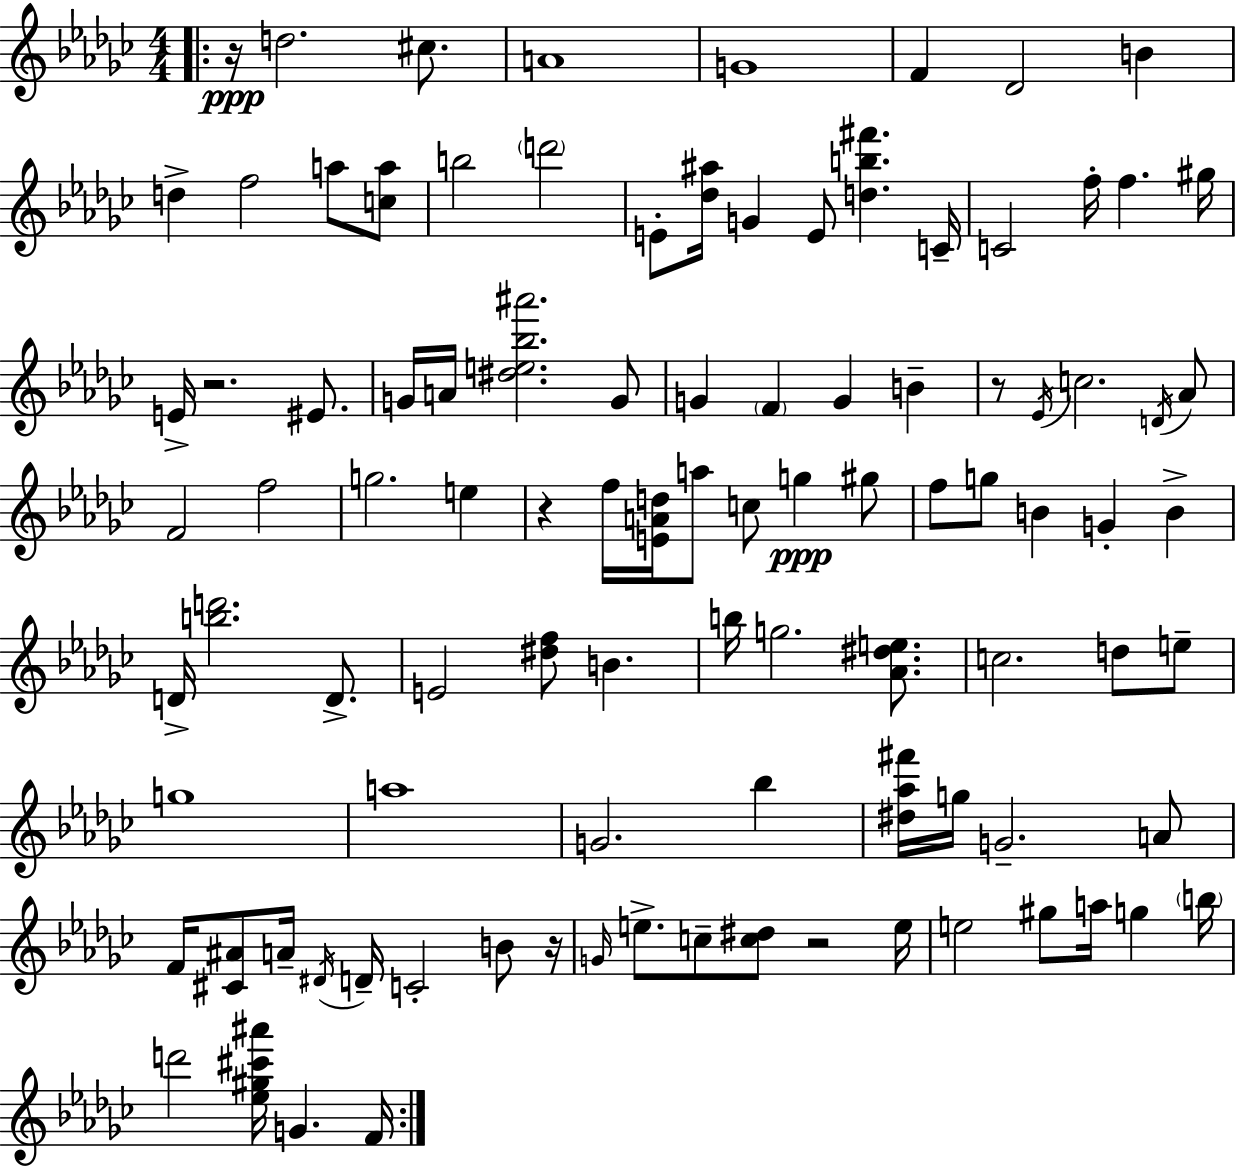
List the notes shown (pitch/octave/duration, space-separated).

R/s D5/h. C#5/e. A4/w G4/w F4/q Db4/h B4/q D5/q F5/h A5/e [C5,A5]/e B5/h D6/h E4/e [Db5,A#5]/s G4/q E4/e [D5,B5,F#6]/q. C4/s C4/h F5/s F5/q. G#5/s E4/s R/h. E#4/e. G4/s A4/s [D#5,E5,Bb5,A#6]/h. G4/e G4/q F4/q G4/q B4/q R/e {Eb4/s} C5/h. {D4/s} Ab4/e F4/h F5/h G5/h. E5/q R/q F5/s [E4,A4,D5]/s A5/e C5/e G5/q G#5/e F5/e G5/e B4/q G4/q B4/q D4/s [B5,D6]/h. D4/e. E4/h [D#5,F5]/e B4/q. B5/s G5/h. [Ab4,D#5,E5]/e. C5/h. D5/e E5/e G5/w A5/w G4/h. Bb5/q [D#5,Ab5,F#6]/s G5/s G4/h. A4/e F4/s [C#4,A#4]/e A4/s {D#4/s} D4/s C4/h B4/e R/s {G4/s} E5/e. C5/e [C5,D#5]/e R/h E5/s E5/h G#5/e A5/s G5/q B5/s D6/h [Eb5,G#5,C#6,A#6]/s G4/q. F4/s